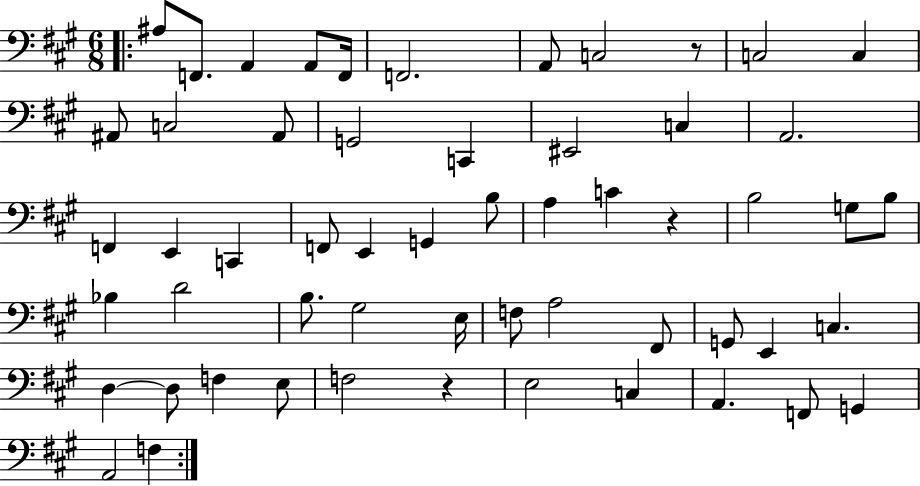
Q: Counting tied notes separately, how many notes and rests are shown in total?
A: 56